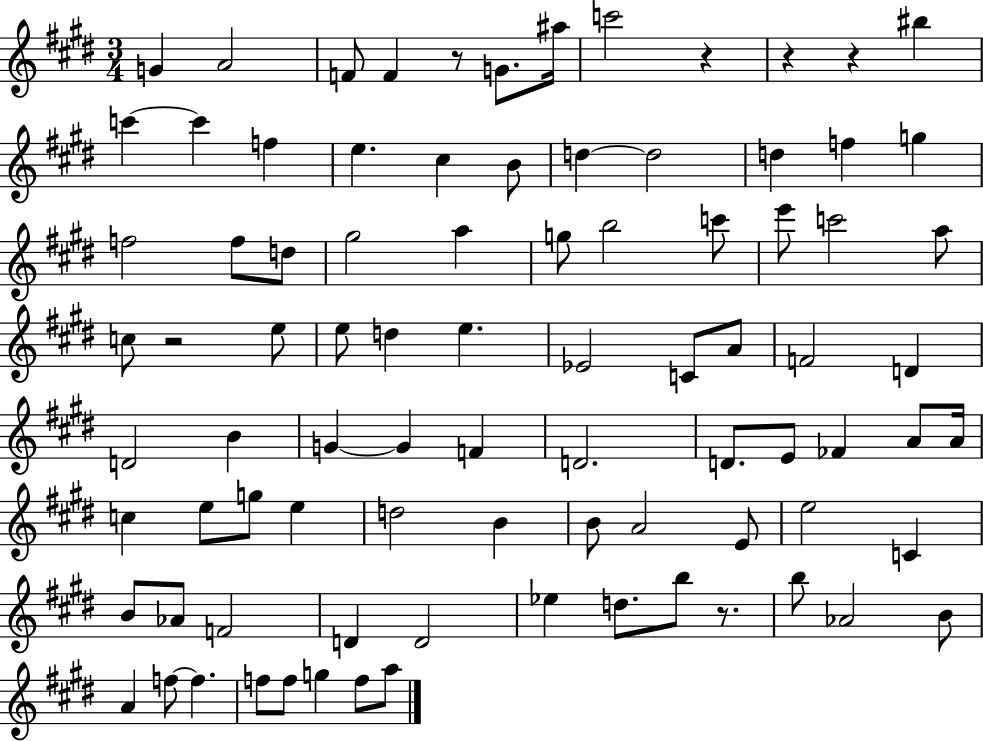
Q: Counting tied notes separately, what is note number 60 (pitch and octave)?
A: E4